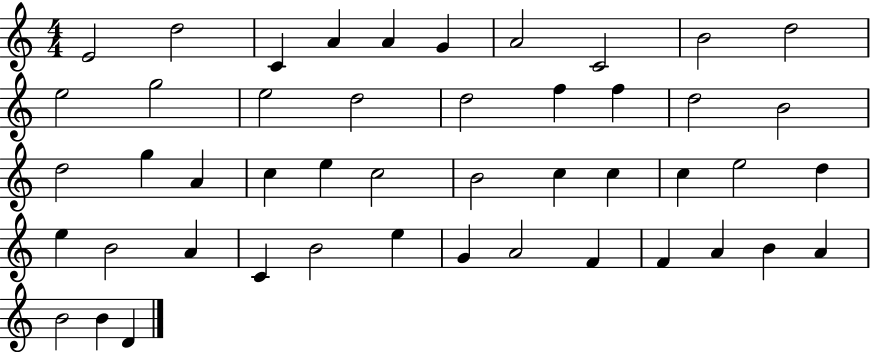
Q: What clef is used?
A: treble